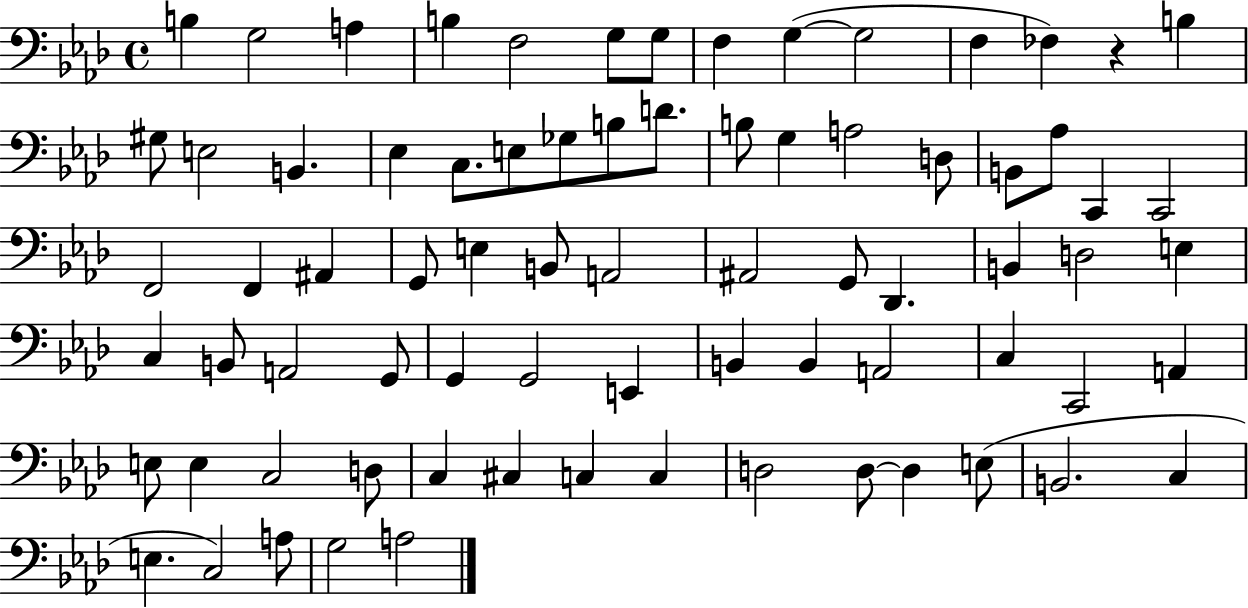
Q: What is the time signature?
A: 4/4